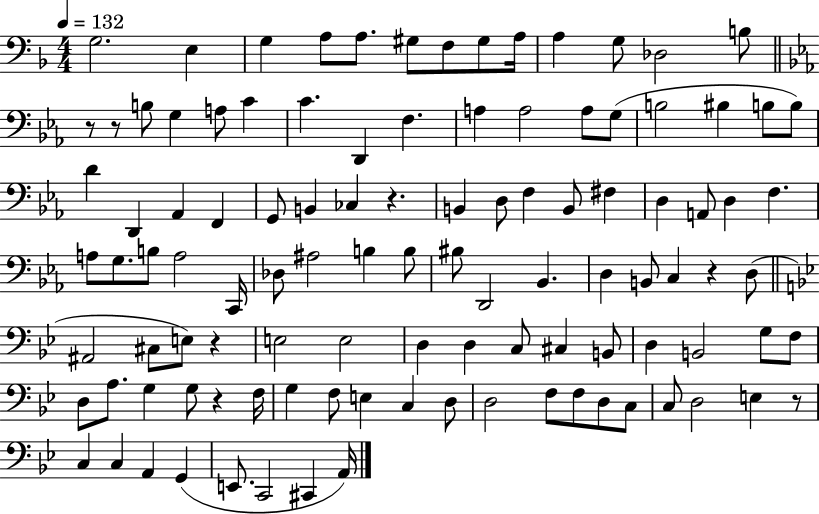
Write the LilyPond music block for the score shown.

{
  \clef bass
  \numericTimeSignature
  \time 4/4
  \key f \major
  \tempo 4 = 132
  g2. e4 | g4 a8 a8. gis8 f8 gis8 a16 | a4 g8 des2 b8 | \bar "||" \break \key ees \major r8 r8 b8 g4 a8 c'4 | c'4. d,4 f4. | a4 a2 a8 g8( | b2 bis4 b8 b8) | \break d'4 d,4 aes,4 f,4 | g,8 b,4 ces4 r4. | b,4 d8 f4 b,8 fis4 | d4 a,8 d4 f4. | \break a8 g8. b8 a2 c,16 | des8 ais2 b4 b8 | bis8 d,2 bes,4. | d4 b,8 c4 r4 d8( | \break \bar "||" \break \key g \minor ais,2 cis8 e8) r4 | e2 e2 | d4 d4 c8 cis4 b,8 | d4 b,2 g8 f8 | \break d8 a8. g4 g8 r4 f16 | g4 f8 e4 c4 d8 | d2 f8 f8 d8 c8 | c8 d2 e4 r8 | \break c4 c4 a,4 g,4( | e,8. c,2 cis,4 a,16) | \bar "|."
}